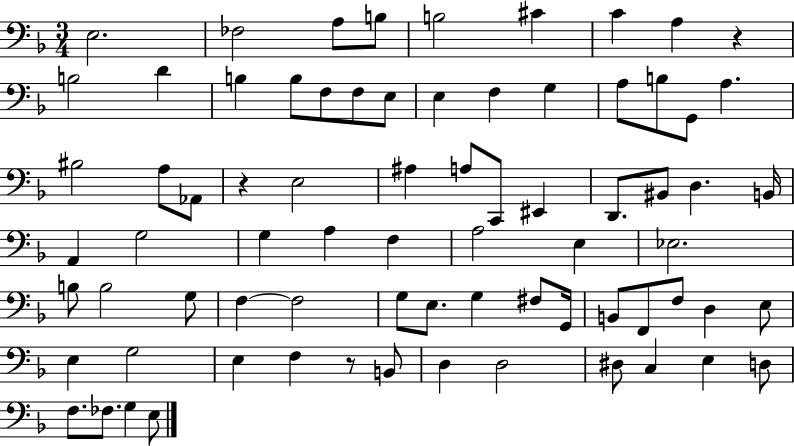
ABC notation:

X:1
T:
M:3/4
L:1/8
K:F clef=bass
E,6 | _F,4 A, =B, | =B,4 ^C2 | C2 A,2 z2 |
=B,4 D2 | =B,2 =B, F, F, E, | E,2 F,2 G,2 | A, =B, G,, A,3 |
^B,4 A, _A,, | z2 E,4 | ^A,2 =A, C,, ^E,,2 | D,,3/2 ^B,, D,3 =B,,/2 |
A,,2 G,4 | G,2 A,2 F,2 | A,4 E,2 | _E,6 |
=B, =B,4 G, | F,2- F,4 | G, E,3/2 G,2 ^F, G,,/2 | =B,, F,, F, D,2 E, |
E,2 G,4 | E,2 F,2 z =B,, | D,2 D,4 | ^D, C,2 E,2 =D, |
F,3/2 _F,3/2 G,2 E, |]